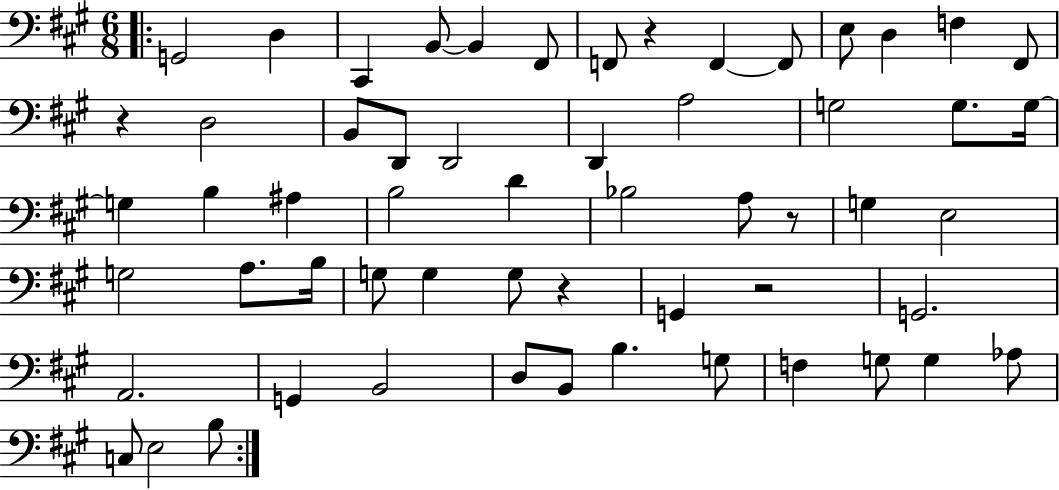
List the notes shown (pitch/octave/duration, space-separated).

G2/h D3/q C#2/q B2/e B2/q F#2/e F2/e R/q F2/q F2/e E3/e D3/q F3/q F#2/e R/q D3/h B2/e D2/e D2/h D2/q A3/h G3/h G3/e. G3/s G3/q B3/q A#3/q B3/h D4/q Bb3/h A3/e R/e G3/q E3/h G3/h A3/e. B3/s G3/e G3/q G3/e R/q G2/q R/h G2/h. A2/h. G2/q B2/h D3/e B2/e B3/q. G3/e F3/q G3/e G3/q Ab3/e C3/e E3/h B3/e